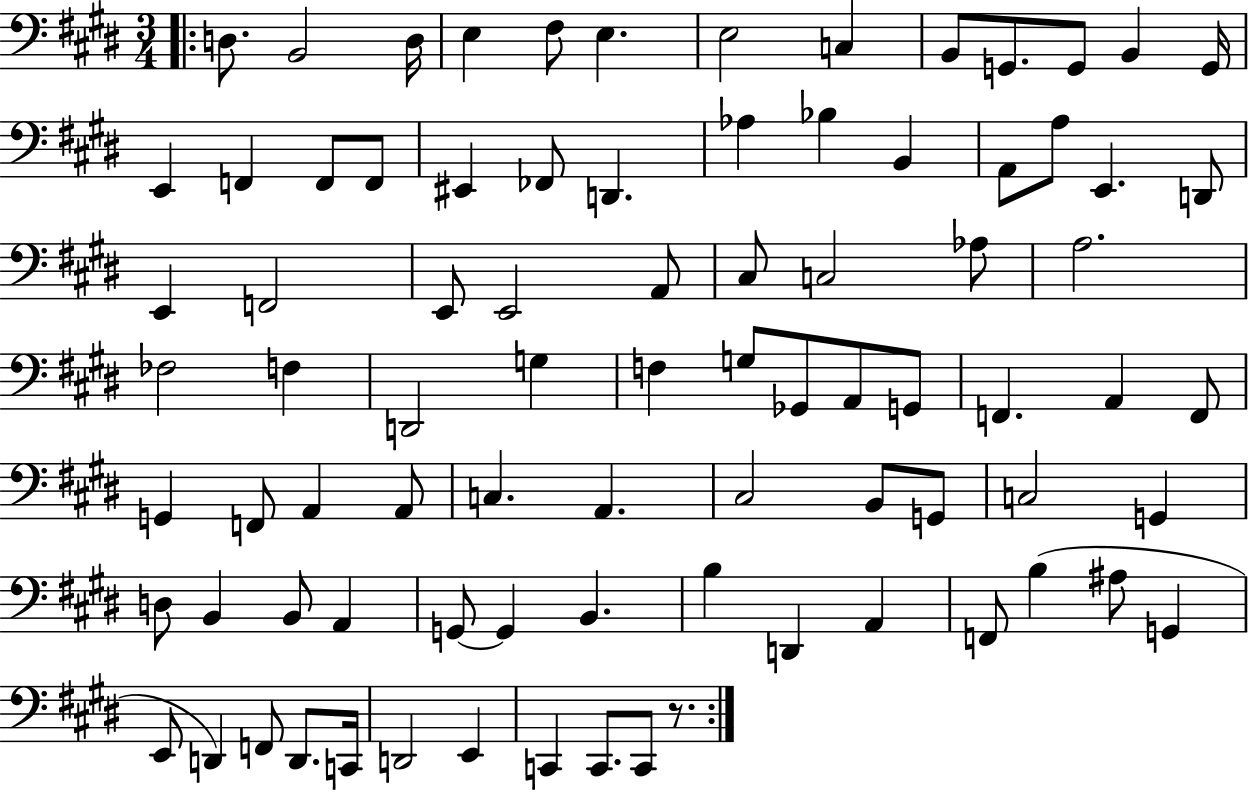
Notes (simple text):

D3/e. B2/h D3/s E3/q F#3/e E3/q. E3/h C3/q B2/e G2/e. G2/e B2/q G2/s E2/q F2/q F2/e F2/e E#2/q Fb2/e D2/q. Ab3/q Bb3/q B2/q A2/e A3/e E2/q. D2/e E2/q F2/h E2/e E2/h A2/e C#3/e C3/h Ab3/e A3/h. Fb3/h F3/q D2/h G3/q F3/q G3/e Gb2/e A2/e G2/e F2/q. A2/q F2/e G2/q F2/e A2/q A2/e C3/q. A2/q. C#3/h B2/e G2/e C3/h G2/q D3/e B2/q B2/e A2/q G2/e G2/q B2/q. B3/q D2/q A2/q F2/e B3/q A#3/e G2/q E2/e D2/q F2/e D2/e. C2/s D2/h E2/q C2/q C2/e. C2/e R/e.